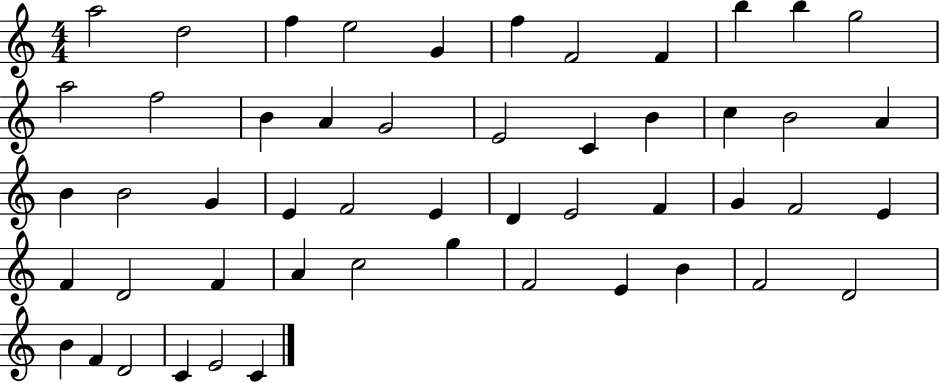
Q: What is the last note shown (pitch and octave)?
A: C4